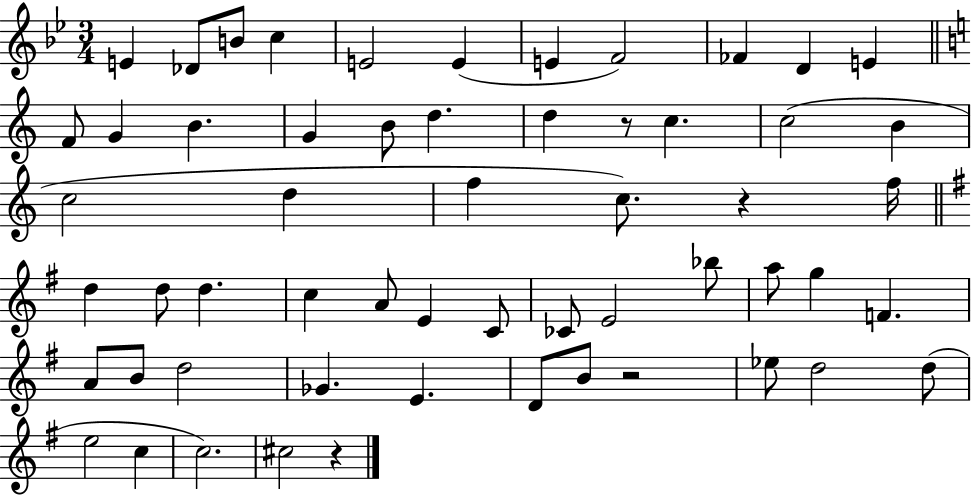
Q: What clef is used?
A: treble